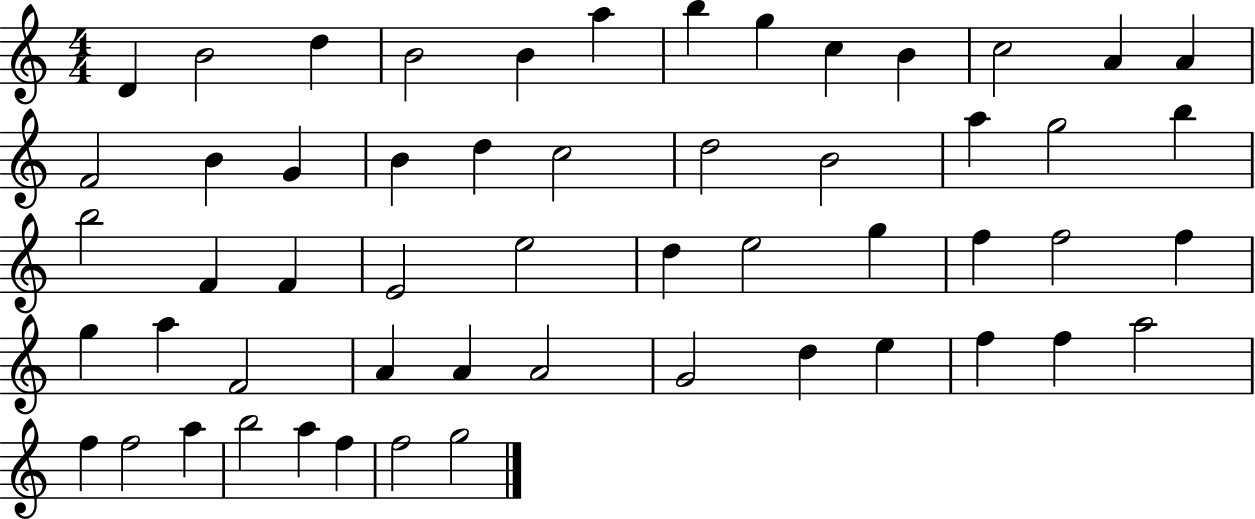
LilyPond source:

{
  \clef treble
  \numericTimeSignature
  \time 4/4
  \key c \major
  d'4 b'2 d''4 | b'2 b'4 a''4 | b''4 g''4 c''4 b'4 | c''2 a'4 a'4 | \break f'2 b'4 g'4 | b'4 d''4 c''2 | d''2 b'2 | a''4 g''2 b''4 | \break b''2 f'4 f'4 | e'2 e''2 | d''4 e''2 g''4 | f''4 f''2 f''4 | \break g''4 a''4 f'2 | a'4 a'4 a'2 | g'2 d''4 e''4 | f''4 f''4 a''2 | \break f''4 f''2 a''4 | b''2 a''4 f''4 | f''2 g''2 | \bar "|."
}